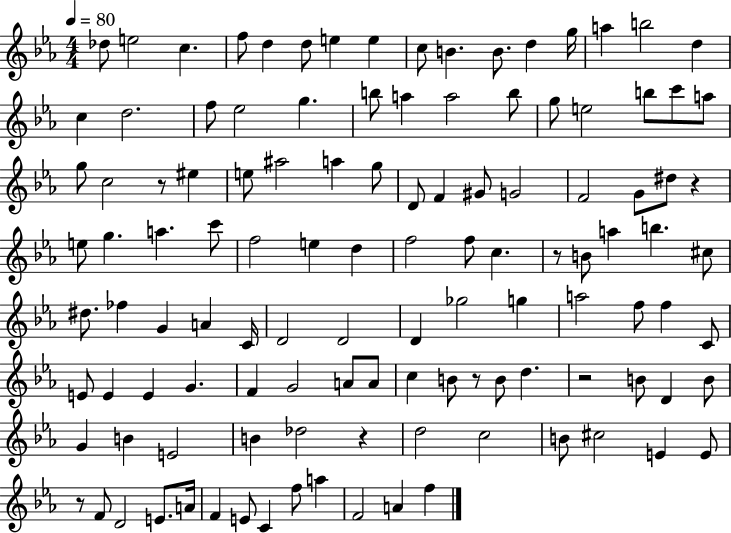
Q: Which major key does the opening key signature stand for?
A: Eb major